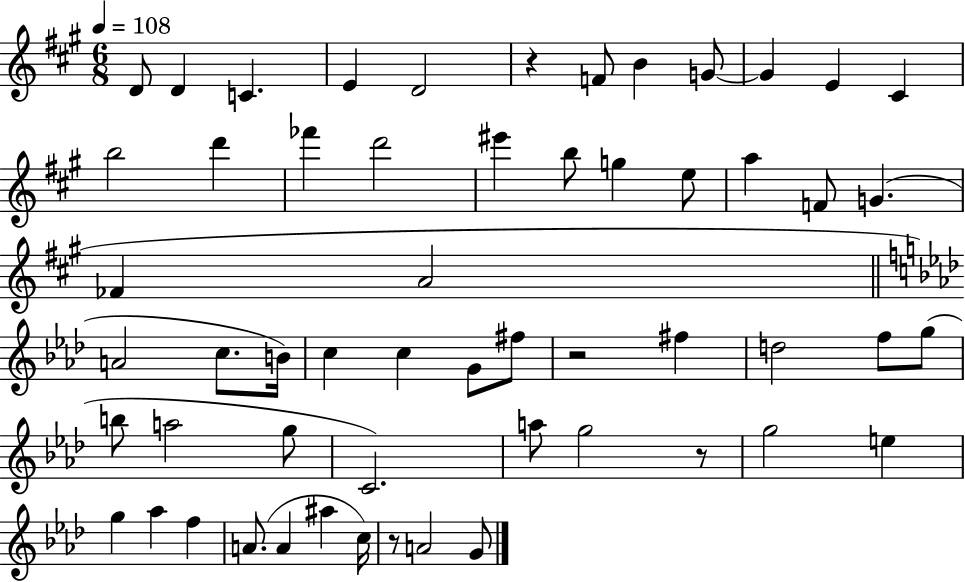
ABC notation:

X:1
T:
M:6/8
L:1/8
Q:1/4=108
K:A
D D2 =C3 | E2 D4 | z2 =F B2 =G- | =G2 E2 C2 |
b4 d'2 | _f'2 d'4 | ^e'2 b =g2 =e | a2 =F (=G3 |
_F2 A4 ||
K:Ab
=A4 c3/2 =B/2) | c2 c2 G ^f | z4 ^f2 | =d4 f (g |
=b =a4 g | C6) | =a g4 z | g4 =e2 |
g2 a2 f2 | (=A3/2 =A2 ^a2 c/2) | z =A4 G |]